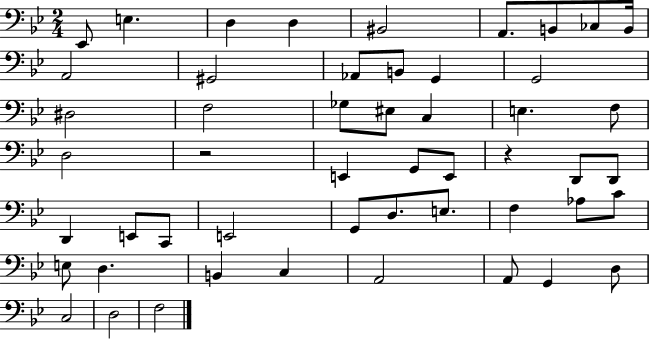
{
  \clef bass
  \numericTimeSignature
  \time 2/4
  \key bes \major
  ees,8 e4. | d4 d4 | bis,2 | a,8. b,8 ces8 b,16 | \break a,2 | gis,2 | aes,8 b,8 g,4 | g,2 | \break dis2 | f2 | ges8 eis8 c4 | e4. f8 | \break d2 | r2 | e,4 g,8 e,8 | r4 d,8 d,8 | \break d,4 e,8 c,8 | e,2 | g,8 d8. e8. | f4 aes8 c'8 | \break e8 d4. | b,4 c4 | a,2 | a,8 g,4 d8 | \break c2 | d2 | f2 | \bar "|."
}